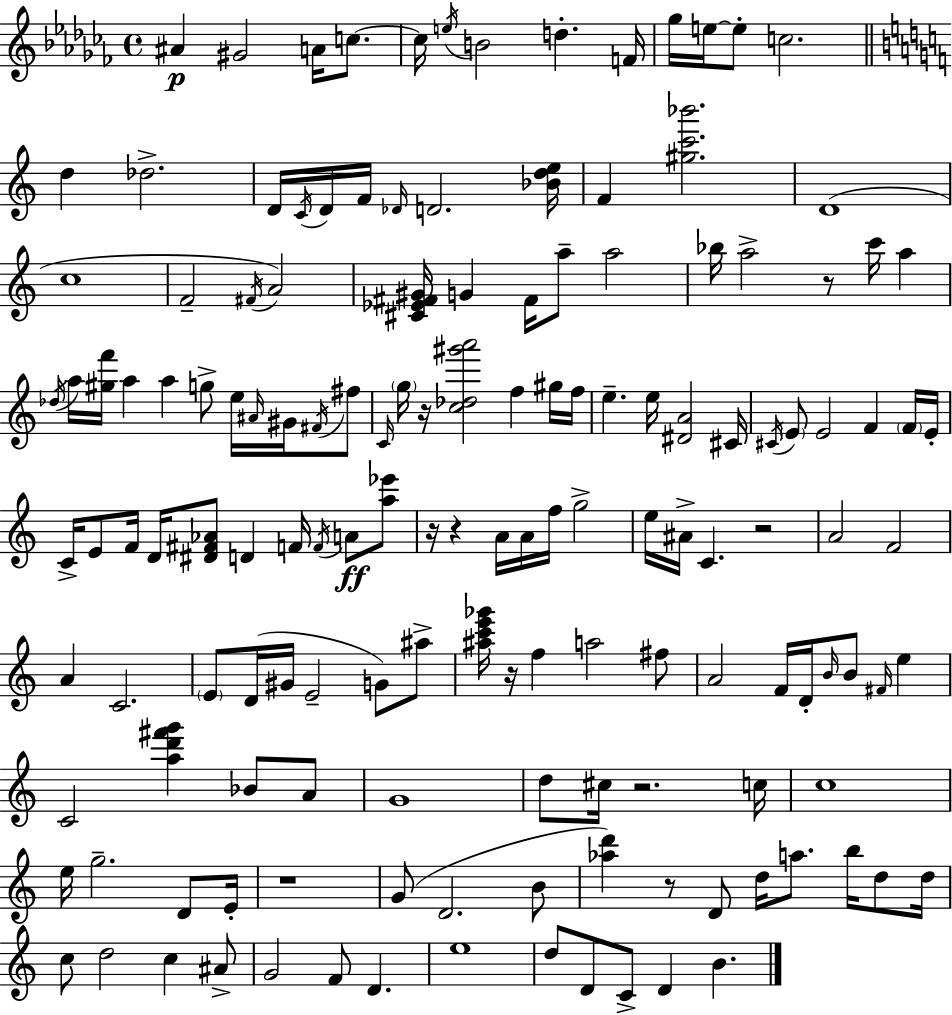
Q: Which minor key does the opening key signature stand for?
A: Ab minor